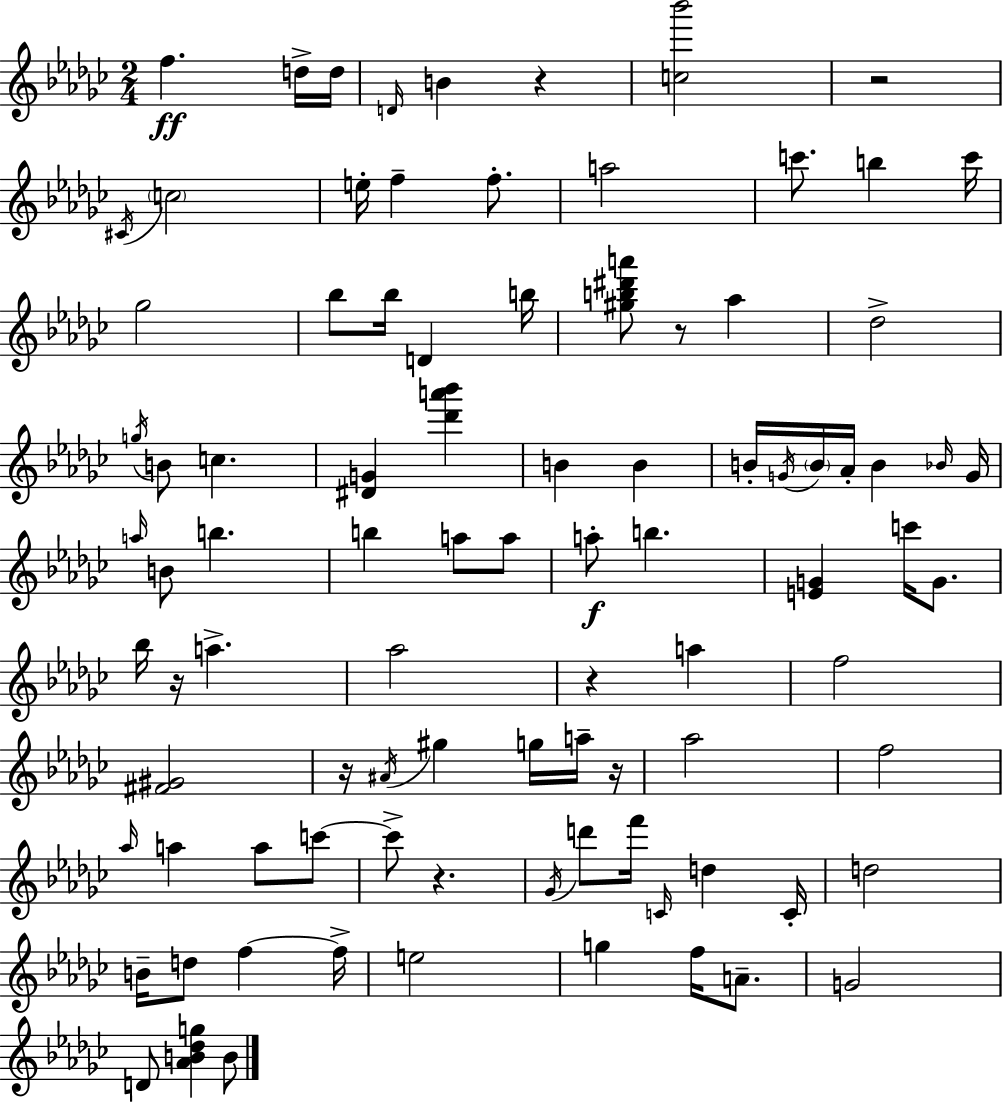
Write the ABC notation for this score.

X:1
T:
M:2/4
L:1/8
K:Ebm
!ff!f3 !accent!=d/2 =d/2 | {=D/2} =B2 z2 | [=cb']4 | z4 |
{/^C/2} =c4 | .=e/2 !tenuto!f2 .f3/2 | =a4 | =c'3/2 =b2 =c'/2 |
g4 | b b/2 =D2 =b/2 | [^g=b^d'=a'] z _a2 | !accent!d4 |
{/=g/2} =B =c3 | [^D=G]2 [_d'=a'b']2 | =B2 =B2 | .=B/2 {/=G/2} =B/2 .A/2 =B2 {_B/2} =G/2 |
{=a/2} =B =b3 | =b2 =a =a | !f!.=a =b3 | [=E=G]2 =c'/2 =G3/2 |
b/2 z/2 !accent!=a3 | a4 | z2 =a2 | f4 |
[^F^G]4 | z/2 {/^A/2} ^g2 =g/2 !tenuto!=a/2 z/2 | a4 | f4 |
{a/2} =a2 =a =c'- | !accent!=c' z3 | {/G/2} =d' f'/2 {=C/2} =d2 .=C/2 | =d4 |
!tenuto!=B/2 =d f2- !accent!f/2 | =e4 | =g2 f/2 !tenuto!=A3/2 | =G4 |
=D [A=B_d=g]2 =B |]